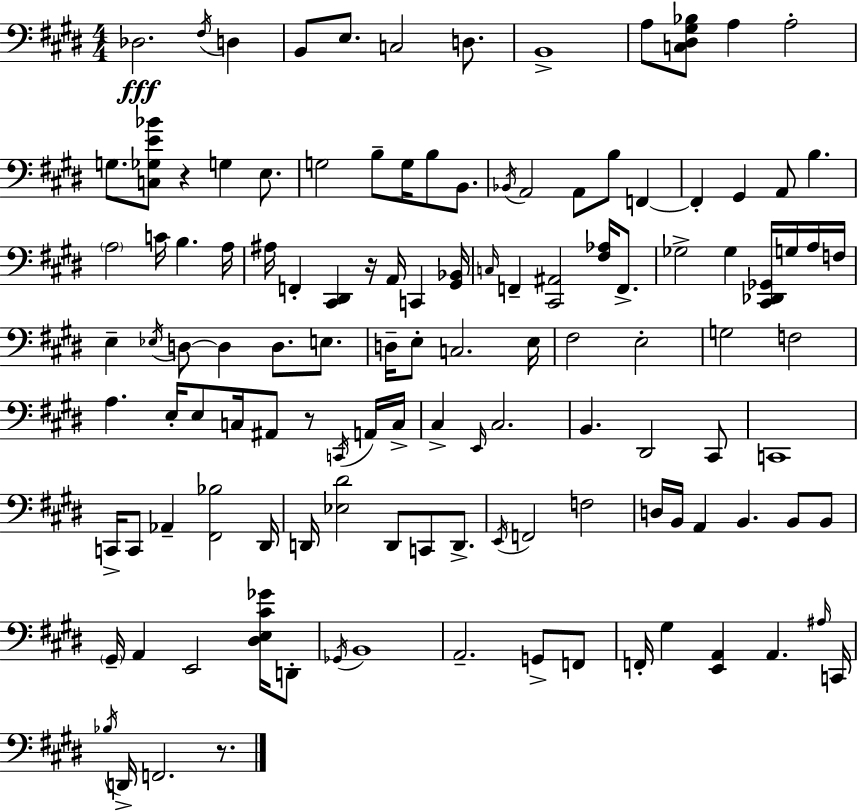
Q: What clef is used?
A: bass